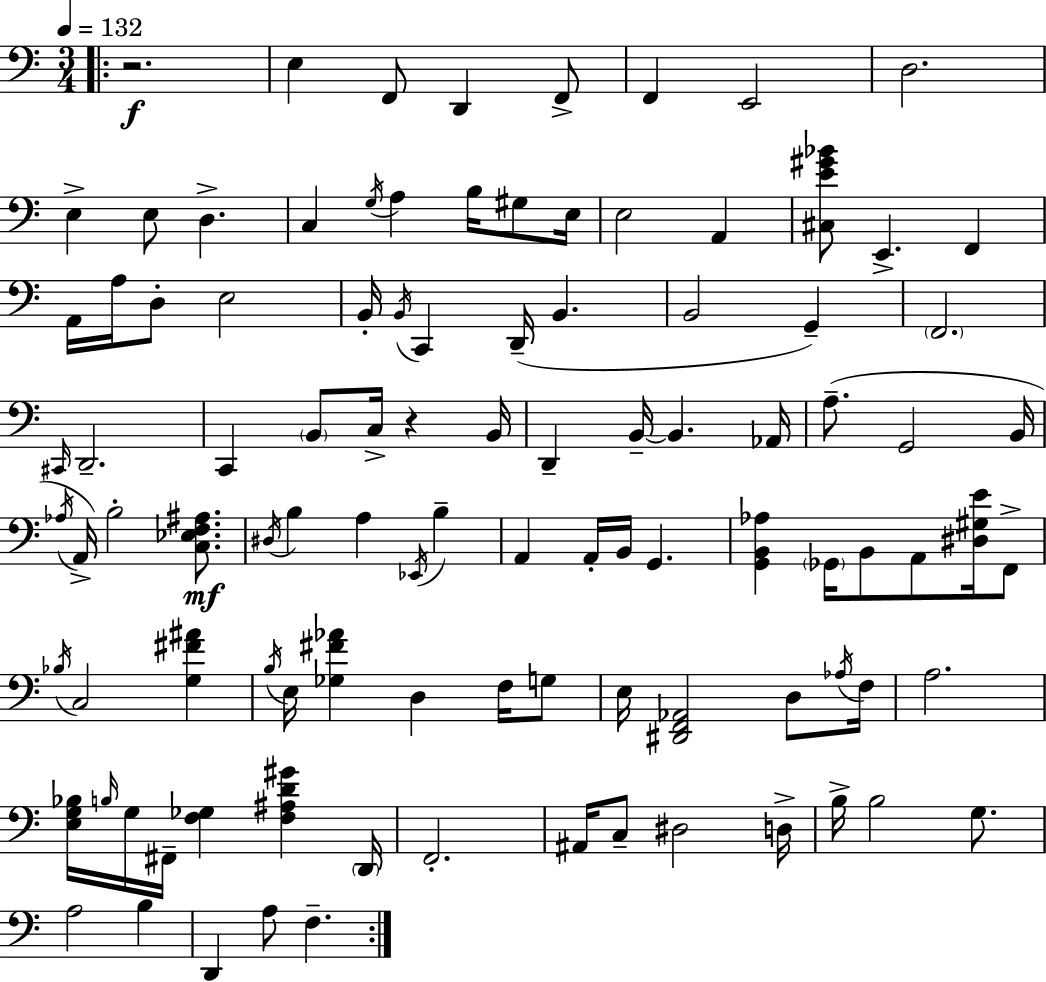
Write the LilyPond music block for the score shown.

{
  \clef bass
  \numericTimeSignature
  \time 3/4
  \key c \major
  \tempo 4 = 132
  \repeat volta 2 { \bar ".|:" r2.\f | e4 f,8 d,4 f,8-> | f,4 e,2 | d2. | \break e4-> e8 d4.-> | c4 \acciaccatura { g16 } a4 b16 gis8 e16 | e2 a,4 | <cis e' gis' bes'>8 e,4.-> f,4 | \break a,16 a16 d8-. e2 | b,16-. \acciaccatura { b,16 } c,4 d,16--( b,4. | b,2 g,4--) | \parenthesize f,2. | \break \grace { cis,16 } d,2.-- | c,4 \parenthesize b,8 c16-> r4 b,16 | d,4-- b,16--~ b,4. aes,16 | a8.--( g,2 b,16 | \break \acciaccatura { aes16 } a,16->) b2-. <c ees f ais>8.\mf | \acciaccatura { dis16 } b4 a4 \acciaccatura { ees,16 } b4-- | a,4 a,16-. b,16 g,4. | <g, b, aes>4 \parenthesize ges,16 b,8 a,8 <dis gis e'>16 f,8-> | \break \acciaccatura { bes16 } c2 <g fis' ais'>4 | \acciaccatura { b16 } e16 <ges fis' aes'>4 d4 f16 g8 | e16 <dis, f, aes,>2 d8 \acciaccatura { aes16 } f16 | a2. | \break <e g bes>16 \grace { b16 } g16 fis,16-- <f ges>4 <f ais d' gis'>4 \parenthesize d,16 | f,2.-. | ais,16 c8-- dis2 d16-> | b16-> b2 g8. | \break a2 b4 | d,4 a8 f4.-- | }
}